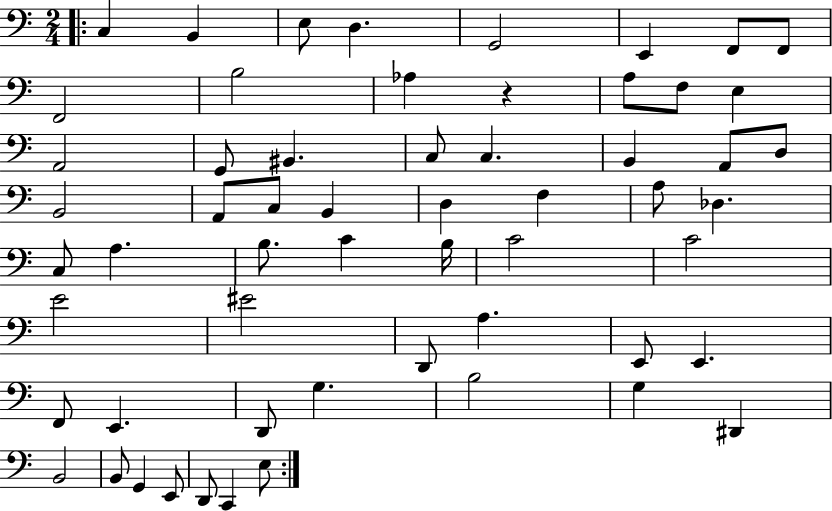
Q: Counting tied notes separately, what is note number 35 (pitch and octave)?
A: B3